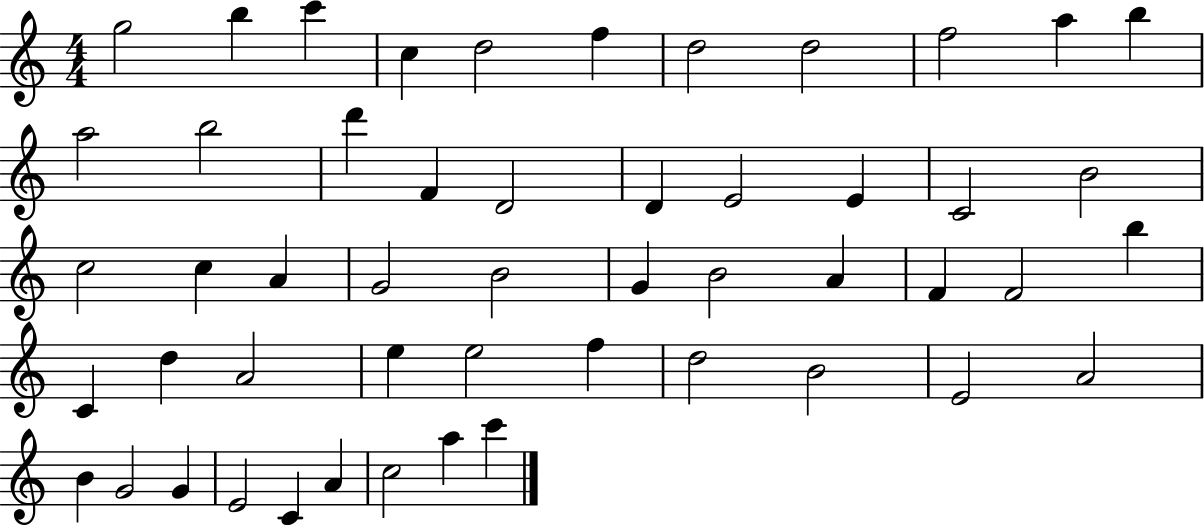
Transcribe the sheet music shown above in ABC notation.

X:1
T:
M:4/4
L:1/8
K:C
g4 b2 c'2 | c2 d4 f2 | d4 d4 | f4 a2 b2 |
a4 b4 | d'2 F2 D4 | D2 E4 E2 | C4 B4 |
c4 c2 A2 | G4 B4 | G2 B4 A2 | F2 F4 b2 |
C2 d2 A4 | e2 e4 f2 | d4 B4 | E4 A4 |
B2 G4 G2 | E4 C2 A2 | c4 a2 c'2 |]